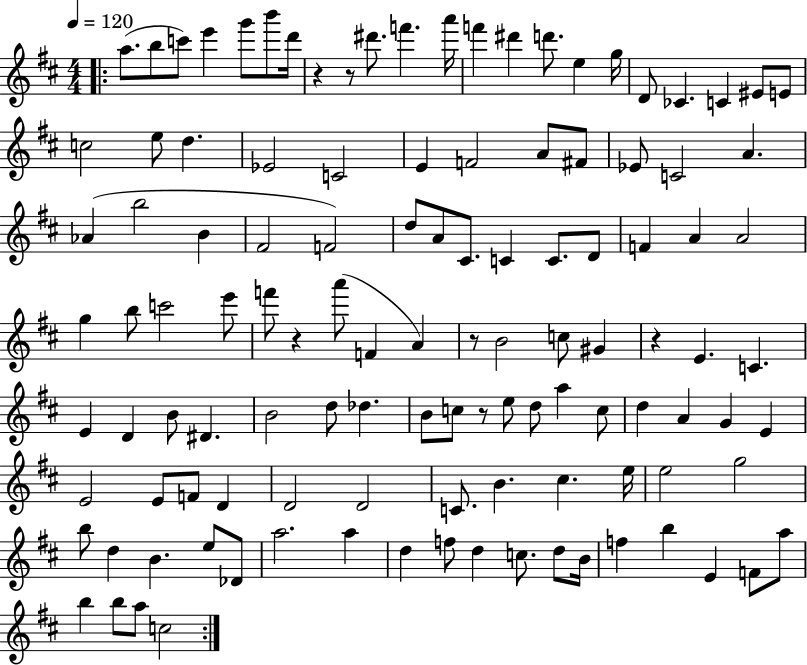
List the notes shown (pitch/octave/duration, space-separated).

A5/e. B5/e C6/e E6/q G6/e B6/e D6/s R/q R/e D#6/e. F6/q. A6/s F6/q D#6/q D6/e. E5/q G5/s D4/e Cb4/q. C4/q E#4/e E4/e C5/h E5/e D5/q. Eb4/h C4/h E4/q F4/h A4/e F#4/e Eb4/e C4/h A4/q. Ab4/q B5/h B4/q F#4/h F4/h D5/e A4/e C#4/e. C4/q C4/e. D4/e F4/q A4/q A4/h G5/q B5/e C6/h E6/e F6/e R/q A6/e F4/q A4/q R/e B4/h C5/e G#4/q R/q E4/q. C4/q. E4/q D4/q B4/e D#4/q. B4/h D5/e Db5/q. B4/e C5/e R/e E5/e D5/e A5/q C5/e D5/q A4/q G4/q E4/q E4/h E4/e F4/e D4/q D4/h D4/h C4/e. B4/q. C#5/q. E5/s E5/h G5/h B5/e D5/q B4/q. E5/e Db4/e A5/h. A5/q D5/q F5/e D5/q C5/e. D5/e B4/s F5/q B5/q E4/q F4/e A5/e B5/q B5/e A5/e C5/h